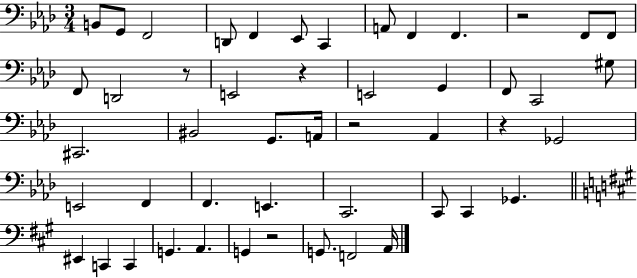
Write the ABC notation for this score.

X:1
T:
M:3/4
L:1/8
K:Ab clef=bass
=B,, G,, F,,4 | =D,, F,,2 E,, C,,2 | =A,, F,,2 F,,3 | z4 F,, F,, |
F,, =D,,4 z | =E,,4 z2 | =E,,4 G,,2 | F,, C,,4 ^G, |
^C,,6 | ^B,,4 G,,3/2 =A,,/2 | z4 A,,2 | z2 _G,,4 |
=E,,4 F,,2 | F,,3 =E,,3 | C,,6 | C,, C,,2 _G,,3 ||
K:A clef=bass
^E,,2 =C,,2 =C,,2 | =G,,3 A,,3 | =G,,2 z4 | =G,,3/2 =F,,4 A,,/2 |]